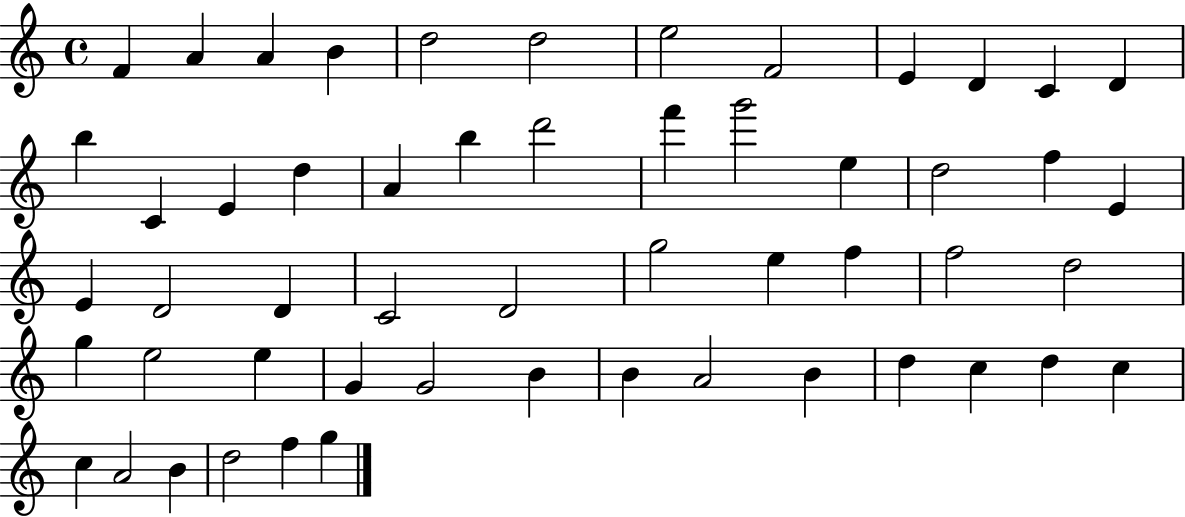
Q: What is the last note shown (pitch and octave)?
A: G5